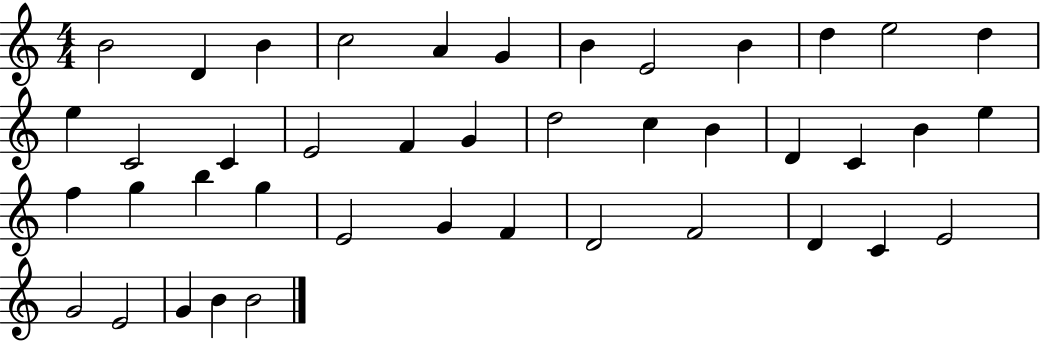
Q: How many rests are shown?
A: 0